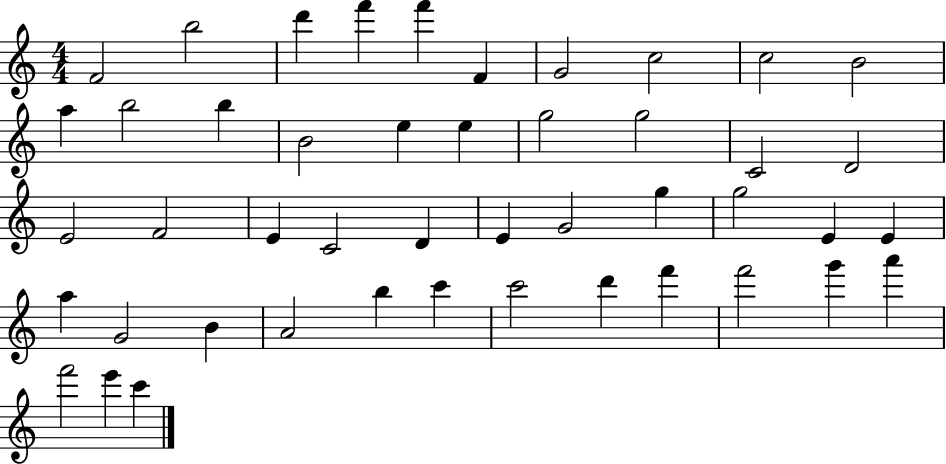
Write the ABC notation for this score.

X:1
T:
M:4/4
L:1/8
K:C
F4 b4 | d'2 f'2 f'2 F2 | G4 c4 | c4 B4 |
a2 b4 b2 | B4 e2 e2 | g4 g4 | C4 D4 |
E4 F4 | E2 C4 D2 | E2 G4 g2 | g4 E2 E2 |
a2 G4 B2 | A4 b2 c'2 | c'4 d'2 f'2 | f'4 g'2 a'2 |
f'4 e'2 c'2 |]